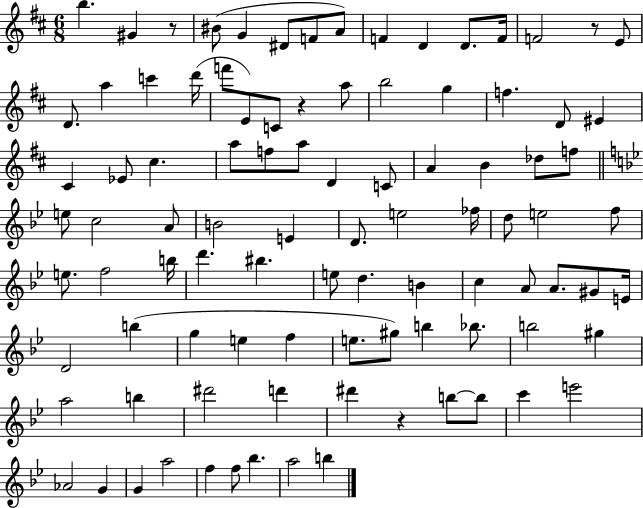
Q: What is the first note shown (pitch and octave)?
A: B5